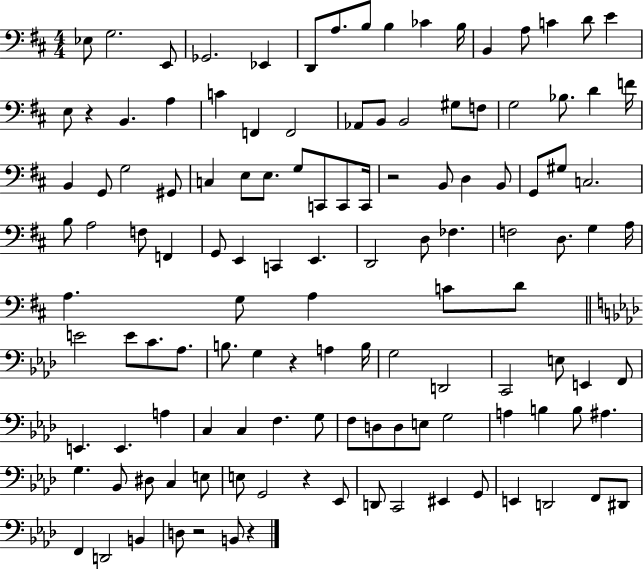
{
  \clef bass
  \numericTimeSignature
  \time 4/4
  \key d \major
  ees8 g2. e,8 | ges,2. ees,4 | d,8 a8. b8 b4 ces'4 b16 | b,4 a8 c'4 d'8 e'4 | \break e8 r4 b,4. a4 | c'4 f,4 f,2 | aes,8 b,8 b,2 gis8 f8 | g2 bes8. d'4 f'16 | \break b,4 g,8 g2 gis,8 | c4 e8 e8. g8 c,8 c,8 c,16 | r2 b,8 d4 b,8 | g,8 gis8 c2. | \break b8 a2 f8 f,4 | g,8 e,4 c,4 e,4. | d,2 d8 fes4. | f2 d8. g4 a16 | \break a4. g8 a4 c'8 d'8 | \bar "||" \break \key f \minor e'2 e'8 c'8. aes8. | b8. g4 r4 a4 b16 | g2 d,2 | c,2 e8 e,4 f,8 | \break e,4. e,4. a4 | c4 c4 f4. g8 | f8 d8 d8 e8 g2 | a4 b4 b8 ais4. | \break g4. bes,8 dis8 c4 e8 | e8 g,2 r4 ees,8 | d,8 c,2 eis,4 g,8 | e,4 d,2 f,8 dis,8 | \break f,4 d,2 b,4 | d8 r2 b,8 r4 | \bar "|."
}